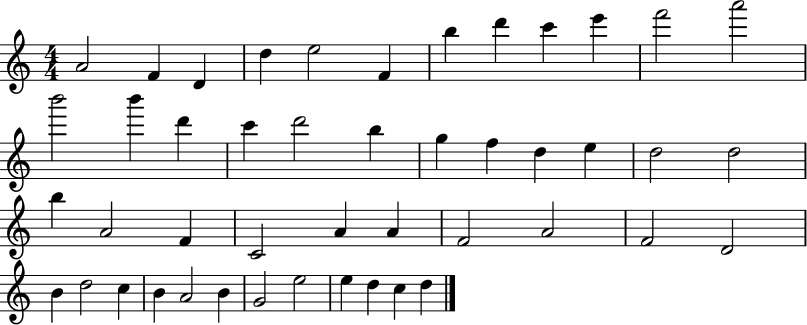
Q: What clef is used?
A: treble